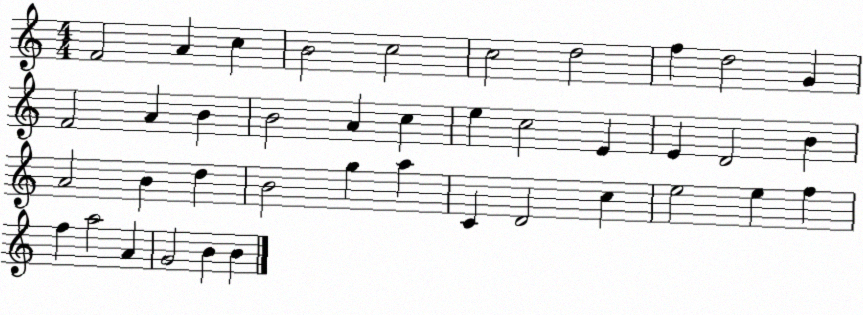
X:1
T:
M:4/4
L:1/8
K:C
F4 A2 c2 | B4 c4 | c4 d4 | f2 d4 G2 |
F4 A2 B2 | B4 A2 c2 | e2 c4 E2 | E2 D4 B2 |
A4 B2 d2 | B4 g2 a2 | C2 D4 c2 | e4 e2 f2 |
f2 a4 A2 | G4 B2 B2 |]